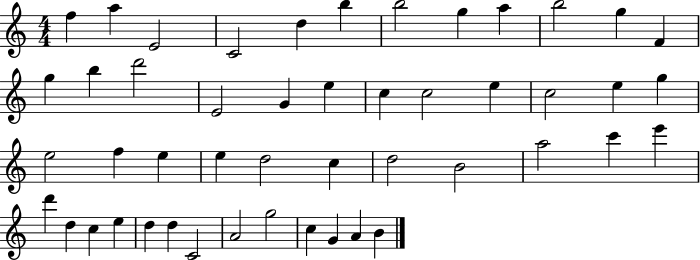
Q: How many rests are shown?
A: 0